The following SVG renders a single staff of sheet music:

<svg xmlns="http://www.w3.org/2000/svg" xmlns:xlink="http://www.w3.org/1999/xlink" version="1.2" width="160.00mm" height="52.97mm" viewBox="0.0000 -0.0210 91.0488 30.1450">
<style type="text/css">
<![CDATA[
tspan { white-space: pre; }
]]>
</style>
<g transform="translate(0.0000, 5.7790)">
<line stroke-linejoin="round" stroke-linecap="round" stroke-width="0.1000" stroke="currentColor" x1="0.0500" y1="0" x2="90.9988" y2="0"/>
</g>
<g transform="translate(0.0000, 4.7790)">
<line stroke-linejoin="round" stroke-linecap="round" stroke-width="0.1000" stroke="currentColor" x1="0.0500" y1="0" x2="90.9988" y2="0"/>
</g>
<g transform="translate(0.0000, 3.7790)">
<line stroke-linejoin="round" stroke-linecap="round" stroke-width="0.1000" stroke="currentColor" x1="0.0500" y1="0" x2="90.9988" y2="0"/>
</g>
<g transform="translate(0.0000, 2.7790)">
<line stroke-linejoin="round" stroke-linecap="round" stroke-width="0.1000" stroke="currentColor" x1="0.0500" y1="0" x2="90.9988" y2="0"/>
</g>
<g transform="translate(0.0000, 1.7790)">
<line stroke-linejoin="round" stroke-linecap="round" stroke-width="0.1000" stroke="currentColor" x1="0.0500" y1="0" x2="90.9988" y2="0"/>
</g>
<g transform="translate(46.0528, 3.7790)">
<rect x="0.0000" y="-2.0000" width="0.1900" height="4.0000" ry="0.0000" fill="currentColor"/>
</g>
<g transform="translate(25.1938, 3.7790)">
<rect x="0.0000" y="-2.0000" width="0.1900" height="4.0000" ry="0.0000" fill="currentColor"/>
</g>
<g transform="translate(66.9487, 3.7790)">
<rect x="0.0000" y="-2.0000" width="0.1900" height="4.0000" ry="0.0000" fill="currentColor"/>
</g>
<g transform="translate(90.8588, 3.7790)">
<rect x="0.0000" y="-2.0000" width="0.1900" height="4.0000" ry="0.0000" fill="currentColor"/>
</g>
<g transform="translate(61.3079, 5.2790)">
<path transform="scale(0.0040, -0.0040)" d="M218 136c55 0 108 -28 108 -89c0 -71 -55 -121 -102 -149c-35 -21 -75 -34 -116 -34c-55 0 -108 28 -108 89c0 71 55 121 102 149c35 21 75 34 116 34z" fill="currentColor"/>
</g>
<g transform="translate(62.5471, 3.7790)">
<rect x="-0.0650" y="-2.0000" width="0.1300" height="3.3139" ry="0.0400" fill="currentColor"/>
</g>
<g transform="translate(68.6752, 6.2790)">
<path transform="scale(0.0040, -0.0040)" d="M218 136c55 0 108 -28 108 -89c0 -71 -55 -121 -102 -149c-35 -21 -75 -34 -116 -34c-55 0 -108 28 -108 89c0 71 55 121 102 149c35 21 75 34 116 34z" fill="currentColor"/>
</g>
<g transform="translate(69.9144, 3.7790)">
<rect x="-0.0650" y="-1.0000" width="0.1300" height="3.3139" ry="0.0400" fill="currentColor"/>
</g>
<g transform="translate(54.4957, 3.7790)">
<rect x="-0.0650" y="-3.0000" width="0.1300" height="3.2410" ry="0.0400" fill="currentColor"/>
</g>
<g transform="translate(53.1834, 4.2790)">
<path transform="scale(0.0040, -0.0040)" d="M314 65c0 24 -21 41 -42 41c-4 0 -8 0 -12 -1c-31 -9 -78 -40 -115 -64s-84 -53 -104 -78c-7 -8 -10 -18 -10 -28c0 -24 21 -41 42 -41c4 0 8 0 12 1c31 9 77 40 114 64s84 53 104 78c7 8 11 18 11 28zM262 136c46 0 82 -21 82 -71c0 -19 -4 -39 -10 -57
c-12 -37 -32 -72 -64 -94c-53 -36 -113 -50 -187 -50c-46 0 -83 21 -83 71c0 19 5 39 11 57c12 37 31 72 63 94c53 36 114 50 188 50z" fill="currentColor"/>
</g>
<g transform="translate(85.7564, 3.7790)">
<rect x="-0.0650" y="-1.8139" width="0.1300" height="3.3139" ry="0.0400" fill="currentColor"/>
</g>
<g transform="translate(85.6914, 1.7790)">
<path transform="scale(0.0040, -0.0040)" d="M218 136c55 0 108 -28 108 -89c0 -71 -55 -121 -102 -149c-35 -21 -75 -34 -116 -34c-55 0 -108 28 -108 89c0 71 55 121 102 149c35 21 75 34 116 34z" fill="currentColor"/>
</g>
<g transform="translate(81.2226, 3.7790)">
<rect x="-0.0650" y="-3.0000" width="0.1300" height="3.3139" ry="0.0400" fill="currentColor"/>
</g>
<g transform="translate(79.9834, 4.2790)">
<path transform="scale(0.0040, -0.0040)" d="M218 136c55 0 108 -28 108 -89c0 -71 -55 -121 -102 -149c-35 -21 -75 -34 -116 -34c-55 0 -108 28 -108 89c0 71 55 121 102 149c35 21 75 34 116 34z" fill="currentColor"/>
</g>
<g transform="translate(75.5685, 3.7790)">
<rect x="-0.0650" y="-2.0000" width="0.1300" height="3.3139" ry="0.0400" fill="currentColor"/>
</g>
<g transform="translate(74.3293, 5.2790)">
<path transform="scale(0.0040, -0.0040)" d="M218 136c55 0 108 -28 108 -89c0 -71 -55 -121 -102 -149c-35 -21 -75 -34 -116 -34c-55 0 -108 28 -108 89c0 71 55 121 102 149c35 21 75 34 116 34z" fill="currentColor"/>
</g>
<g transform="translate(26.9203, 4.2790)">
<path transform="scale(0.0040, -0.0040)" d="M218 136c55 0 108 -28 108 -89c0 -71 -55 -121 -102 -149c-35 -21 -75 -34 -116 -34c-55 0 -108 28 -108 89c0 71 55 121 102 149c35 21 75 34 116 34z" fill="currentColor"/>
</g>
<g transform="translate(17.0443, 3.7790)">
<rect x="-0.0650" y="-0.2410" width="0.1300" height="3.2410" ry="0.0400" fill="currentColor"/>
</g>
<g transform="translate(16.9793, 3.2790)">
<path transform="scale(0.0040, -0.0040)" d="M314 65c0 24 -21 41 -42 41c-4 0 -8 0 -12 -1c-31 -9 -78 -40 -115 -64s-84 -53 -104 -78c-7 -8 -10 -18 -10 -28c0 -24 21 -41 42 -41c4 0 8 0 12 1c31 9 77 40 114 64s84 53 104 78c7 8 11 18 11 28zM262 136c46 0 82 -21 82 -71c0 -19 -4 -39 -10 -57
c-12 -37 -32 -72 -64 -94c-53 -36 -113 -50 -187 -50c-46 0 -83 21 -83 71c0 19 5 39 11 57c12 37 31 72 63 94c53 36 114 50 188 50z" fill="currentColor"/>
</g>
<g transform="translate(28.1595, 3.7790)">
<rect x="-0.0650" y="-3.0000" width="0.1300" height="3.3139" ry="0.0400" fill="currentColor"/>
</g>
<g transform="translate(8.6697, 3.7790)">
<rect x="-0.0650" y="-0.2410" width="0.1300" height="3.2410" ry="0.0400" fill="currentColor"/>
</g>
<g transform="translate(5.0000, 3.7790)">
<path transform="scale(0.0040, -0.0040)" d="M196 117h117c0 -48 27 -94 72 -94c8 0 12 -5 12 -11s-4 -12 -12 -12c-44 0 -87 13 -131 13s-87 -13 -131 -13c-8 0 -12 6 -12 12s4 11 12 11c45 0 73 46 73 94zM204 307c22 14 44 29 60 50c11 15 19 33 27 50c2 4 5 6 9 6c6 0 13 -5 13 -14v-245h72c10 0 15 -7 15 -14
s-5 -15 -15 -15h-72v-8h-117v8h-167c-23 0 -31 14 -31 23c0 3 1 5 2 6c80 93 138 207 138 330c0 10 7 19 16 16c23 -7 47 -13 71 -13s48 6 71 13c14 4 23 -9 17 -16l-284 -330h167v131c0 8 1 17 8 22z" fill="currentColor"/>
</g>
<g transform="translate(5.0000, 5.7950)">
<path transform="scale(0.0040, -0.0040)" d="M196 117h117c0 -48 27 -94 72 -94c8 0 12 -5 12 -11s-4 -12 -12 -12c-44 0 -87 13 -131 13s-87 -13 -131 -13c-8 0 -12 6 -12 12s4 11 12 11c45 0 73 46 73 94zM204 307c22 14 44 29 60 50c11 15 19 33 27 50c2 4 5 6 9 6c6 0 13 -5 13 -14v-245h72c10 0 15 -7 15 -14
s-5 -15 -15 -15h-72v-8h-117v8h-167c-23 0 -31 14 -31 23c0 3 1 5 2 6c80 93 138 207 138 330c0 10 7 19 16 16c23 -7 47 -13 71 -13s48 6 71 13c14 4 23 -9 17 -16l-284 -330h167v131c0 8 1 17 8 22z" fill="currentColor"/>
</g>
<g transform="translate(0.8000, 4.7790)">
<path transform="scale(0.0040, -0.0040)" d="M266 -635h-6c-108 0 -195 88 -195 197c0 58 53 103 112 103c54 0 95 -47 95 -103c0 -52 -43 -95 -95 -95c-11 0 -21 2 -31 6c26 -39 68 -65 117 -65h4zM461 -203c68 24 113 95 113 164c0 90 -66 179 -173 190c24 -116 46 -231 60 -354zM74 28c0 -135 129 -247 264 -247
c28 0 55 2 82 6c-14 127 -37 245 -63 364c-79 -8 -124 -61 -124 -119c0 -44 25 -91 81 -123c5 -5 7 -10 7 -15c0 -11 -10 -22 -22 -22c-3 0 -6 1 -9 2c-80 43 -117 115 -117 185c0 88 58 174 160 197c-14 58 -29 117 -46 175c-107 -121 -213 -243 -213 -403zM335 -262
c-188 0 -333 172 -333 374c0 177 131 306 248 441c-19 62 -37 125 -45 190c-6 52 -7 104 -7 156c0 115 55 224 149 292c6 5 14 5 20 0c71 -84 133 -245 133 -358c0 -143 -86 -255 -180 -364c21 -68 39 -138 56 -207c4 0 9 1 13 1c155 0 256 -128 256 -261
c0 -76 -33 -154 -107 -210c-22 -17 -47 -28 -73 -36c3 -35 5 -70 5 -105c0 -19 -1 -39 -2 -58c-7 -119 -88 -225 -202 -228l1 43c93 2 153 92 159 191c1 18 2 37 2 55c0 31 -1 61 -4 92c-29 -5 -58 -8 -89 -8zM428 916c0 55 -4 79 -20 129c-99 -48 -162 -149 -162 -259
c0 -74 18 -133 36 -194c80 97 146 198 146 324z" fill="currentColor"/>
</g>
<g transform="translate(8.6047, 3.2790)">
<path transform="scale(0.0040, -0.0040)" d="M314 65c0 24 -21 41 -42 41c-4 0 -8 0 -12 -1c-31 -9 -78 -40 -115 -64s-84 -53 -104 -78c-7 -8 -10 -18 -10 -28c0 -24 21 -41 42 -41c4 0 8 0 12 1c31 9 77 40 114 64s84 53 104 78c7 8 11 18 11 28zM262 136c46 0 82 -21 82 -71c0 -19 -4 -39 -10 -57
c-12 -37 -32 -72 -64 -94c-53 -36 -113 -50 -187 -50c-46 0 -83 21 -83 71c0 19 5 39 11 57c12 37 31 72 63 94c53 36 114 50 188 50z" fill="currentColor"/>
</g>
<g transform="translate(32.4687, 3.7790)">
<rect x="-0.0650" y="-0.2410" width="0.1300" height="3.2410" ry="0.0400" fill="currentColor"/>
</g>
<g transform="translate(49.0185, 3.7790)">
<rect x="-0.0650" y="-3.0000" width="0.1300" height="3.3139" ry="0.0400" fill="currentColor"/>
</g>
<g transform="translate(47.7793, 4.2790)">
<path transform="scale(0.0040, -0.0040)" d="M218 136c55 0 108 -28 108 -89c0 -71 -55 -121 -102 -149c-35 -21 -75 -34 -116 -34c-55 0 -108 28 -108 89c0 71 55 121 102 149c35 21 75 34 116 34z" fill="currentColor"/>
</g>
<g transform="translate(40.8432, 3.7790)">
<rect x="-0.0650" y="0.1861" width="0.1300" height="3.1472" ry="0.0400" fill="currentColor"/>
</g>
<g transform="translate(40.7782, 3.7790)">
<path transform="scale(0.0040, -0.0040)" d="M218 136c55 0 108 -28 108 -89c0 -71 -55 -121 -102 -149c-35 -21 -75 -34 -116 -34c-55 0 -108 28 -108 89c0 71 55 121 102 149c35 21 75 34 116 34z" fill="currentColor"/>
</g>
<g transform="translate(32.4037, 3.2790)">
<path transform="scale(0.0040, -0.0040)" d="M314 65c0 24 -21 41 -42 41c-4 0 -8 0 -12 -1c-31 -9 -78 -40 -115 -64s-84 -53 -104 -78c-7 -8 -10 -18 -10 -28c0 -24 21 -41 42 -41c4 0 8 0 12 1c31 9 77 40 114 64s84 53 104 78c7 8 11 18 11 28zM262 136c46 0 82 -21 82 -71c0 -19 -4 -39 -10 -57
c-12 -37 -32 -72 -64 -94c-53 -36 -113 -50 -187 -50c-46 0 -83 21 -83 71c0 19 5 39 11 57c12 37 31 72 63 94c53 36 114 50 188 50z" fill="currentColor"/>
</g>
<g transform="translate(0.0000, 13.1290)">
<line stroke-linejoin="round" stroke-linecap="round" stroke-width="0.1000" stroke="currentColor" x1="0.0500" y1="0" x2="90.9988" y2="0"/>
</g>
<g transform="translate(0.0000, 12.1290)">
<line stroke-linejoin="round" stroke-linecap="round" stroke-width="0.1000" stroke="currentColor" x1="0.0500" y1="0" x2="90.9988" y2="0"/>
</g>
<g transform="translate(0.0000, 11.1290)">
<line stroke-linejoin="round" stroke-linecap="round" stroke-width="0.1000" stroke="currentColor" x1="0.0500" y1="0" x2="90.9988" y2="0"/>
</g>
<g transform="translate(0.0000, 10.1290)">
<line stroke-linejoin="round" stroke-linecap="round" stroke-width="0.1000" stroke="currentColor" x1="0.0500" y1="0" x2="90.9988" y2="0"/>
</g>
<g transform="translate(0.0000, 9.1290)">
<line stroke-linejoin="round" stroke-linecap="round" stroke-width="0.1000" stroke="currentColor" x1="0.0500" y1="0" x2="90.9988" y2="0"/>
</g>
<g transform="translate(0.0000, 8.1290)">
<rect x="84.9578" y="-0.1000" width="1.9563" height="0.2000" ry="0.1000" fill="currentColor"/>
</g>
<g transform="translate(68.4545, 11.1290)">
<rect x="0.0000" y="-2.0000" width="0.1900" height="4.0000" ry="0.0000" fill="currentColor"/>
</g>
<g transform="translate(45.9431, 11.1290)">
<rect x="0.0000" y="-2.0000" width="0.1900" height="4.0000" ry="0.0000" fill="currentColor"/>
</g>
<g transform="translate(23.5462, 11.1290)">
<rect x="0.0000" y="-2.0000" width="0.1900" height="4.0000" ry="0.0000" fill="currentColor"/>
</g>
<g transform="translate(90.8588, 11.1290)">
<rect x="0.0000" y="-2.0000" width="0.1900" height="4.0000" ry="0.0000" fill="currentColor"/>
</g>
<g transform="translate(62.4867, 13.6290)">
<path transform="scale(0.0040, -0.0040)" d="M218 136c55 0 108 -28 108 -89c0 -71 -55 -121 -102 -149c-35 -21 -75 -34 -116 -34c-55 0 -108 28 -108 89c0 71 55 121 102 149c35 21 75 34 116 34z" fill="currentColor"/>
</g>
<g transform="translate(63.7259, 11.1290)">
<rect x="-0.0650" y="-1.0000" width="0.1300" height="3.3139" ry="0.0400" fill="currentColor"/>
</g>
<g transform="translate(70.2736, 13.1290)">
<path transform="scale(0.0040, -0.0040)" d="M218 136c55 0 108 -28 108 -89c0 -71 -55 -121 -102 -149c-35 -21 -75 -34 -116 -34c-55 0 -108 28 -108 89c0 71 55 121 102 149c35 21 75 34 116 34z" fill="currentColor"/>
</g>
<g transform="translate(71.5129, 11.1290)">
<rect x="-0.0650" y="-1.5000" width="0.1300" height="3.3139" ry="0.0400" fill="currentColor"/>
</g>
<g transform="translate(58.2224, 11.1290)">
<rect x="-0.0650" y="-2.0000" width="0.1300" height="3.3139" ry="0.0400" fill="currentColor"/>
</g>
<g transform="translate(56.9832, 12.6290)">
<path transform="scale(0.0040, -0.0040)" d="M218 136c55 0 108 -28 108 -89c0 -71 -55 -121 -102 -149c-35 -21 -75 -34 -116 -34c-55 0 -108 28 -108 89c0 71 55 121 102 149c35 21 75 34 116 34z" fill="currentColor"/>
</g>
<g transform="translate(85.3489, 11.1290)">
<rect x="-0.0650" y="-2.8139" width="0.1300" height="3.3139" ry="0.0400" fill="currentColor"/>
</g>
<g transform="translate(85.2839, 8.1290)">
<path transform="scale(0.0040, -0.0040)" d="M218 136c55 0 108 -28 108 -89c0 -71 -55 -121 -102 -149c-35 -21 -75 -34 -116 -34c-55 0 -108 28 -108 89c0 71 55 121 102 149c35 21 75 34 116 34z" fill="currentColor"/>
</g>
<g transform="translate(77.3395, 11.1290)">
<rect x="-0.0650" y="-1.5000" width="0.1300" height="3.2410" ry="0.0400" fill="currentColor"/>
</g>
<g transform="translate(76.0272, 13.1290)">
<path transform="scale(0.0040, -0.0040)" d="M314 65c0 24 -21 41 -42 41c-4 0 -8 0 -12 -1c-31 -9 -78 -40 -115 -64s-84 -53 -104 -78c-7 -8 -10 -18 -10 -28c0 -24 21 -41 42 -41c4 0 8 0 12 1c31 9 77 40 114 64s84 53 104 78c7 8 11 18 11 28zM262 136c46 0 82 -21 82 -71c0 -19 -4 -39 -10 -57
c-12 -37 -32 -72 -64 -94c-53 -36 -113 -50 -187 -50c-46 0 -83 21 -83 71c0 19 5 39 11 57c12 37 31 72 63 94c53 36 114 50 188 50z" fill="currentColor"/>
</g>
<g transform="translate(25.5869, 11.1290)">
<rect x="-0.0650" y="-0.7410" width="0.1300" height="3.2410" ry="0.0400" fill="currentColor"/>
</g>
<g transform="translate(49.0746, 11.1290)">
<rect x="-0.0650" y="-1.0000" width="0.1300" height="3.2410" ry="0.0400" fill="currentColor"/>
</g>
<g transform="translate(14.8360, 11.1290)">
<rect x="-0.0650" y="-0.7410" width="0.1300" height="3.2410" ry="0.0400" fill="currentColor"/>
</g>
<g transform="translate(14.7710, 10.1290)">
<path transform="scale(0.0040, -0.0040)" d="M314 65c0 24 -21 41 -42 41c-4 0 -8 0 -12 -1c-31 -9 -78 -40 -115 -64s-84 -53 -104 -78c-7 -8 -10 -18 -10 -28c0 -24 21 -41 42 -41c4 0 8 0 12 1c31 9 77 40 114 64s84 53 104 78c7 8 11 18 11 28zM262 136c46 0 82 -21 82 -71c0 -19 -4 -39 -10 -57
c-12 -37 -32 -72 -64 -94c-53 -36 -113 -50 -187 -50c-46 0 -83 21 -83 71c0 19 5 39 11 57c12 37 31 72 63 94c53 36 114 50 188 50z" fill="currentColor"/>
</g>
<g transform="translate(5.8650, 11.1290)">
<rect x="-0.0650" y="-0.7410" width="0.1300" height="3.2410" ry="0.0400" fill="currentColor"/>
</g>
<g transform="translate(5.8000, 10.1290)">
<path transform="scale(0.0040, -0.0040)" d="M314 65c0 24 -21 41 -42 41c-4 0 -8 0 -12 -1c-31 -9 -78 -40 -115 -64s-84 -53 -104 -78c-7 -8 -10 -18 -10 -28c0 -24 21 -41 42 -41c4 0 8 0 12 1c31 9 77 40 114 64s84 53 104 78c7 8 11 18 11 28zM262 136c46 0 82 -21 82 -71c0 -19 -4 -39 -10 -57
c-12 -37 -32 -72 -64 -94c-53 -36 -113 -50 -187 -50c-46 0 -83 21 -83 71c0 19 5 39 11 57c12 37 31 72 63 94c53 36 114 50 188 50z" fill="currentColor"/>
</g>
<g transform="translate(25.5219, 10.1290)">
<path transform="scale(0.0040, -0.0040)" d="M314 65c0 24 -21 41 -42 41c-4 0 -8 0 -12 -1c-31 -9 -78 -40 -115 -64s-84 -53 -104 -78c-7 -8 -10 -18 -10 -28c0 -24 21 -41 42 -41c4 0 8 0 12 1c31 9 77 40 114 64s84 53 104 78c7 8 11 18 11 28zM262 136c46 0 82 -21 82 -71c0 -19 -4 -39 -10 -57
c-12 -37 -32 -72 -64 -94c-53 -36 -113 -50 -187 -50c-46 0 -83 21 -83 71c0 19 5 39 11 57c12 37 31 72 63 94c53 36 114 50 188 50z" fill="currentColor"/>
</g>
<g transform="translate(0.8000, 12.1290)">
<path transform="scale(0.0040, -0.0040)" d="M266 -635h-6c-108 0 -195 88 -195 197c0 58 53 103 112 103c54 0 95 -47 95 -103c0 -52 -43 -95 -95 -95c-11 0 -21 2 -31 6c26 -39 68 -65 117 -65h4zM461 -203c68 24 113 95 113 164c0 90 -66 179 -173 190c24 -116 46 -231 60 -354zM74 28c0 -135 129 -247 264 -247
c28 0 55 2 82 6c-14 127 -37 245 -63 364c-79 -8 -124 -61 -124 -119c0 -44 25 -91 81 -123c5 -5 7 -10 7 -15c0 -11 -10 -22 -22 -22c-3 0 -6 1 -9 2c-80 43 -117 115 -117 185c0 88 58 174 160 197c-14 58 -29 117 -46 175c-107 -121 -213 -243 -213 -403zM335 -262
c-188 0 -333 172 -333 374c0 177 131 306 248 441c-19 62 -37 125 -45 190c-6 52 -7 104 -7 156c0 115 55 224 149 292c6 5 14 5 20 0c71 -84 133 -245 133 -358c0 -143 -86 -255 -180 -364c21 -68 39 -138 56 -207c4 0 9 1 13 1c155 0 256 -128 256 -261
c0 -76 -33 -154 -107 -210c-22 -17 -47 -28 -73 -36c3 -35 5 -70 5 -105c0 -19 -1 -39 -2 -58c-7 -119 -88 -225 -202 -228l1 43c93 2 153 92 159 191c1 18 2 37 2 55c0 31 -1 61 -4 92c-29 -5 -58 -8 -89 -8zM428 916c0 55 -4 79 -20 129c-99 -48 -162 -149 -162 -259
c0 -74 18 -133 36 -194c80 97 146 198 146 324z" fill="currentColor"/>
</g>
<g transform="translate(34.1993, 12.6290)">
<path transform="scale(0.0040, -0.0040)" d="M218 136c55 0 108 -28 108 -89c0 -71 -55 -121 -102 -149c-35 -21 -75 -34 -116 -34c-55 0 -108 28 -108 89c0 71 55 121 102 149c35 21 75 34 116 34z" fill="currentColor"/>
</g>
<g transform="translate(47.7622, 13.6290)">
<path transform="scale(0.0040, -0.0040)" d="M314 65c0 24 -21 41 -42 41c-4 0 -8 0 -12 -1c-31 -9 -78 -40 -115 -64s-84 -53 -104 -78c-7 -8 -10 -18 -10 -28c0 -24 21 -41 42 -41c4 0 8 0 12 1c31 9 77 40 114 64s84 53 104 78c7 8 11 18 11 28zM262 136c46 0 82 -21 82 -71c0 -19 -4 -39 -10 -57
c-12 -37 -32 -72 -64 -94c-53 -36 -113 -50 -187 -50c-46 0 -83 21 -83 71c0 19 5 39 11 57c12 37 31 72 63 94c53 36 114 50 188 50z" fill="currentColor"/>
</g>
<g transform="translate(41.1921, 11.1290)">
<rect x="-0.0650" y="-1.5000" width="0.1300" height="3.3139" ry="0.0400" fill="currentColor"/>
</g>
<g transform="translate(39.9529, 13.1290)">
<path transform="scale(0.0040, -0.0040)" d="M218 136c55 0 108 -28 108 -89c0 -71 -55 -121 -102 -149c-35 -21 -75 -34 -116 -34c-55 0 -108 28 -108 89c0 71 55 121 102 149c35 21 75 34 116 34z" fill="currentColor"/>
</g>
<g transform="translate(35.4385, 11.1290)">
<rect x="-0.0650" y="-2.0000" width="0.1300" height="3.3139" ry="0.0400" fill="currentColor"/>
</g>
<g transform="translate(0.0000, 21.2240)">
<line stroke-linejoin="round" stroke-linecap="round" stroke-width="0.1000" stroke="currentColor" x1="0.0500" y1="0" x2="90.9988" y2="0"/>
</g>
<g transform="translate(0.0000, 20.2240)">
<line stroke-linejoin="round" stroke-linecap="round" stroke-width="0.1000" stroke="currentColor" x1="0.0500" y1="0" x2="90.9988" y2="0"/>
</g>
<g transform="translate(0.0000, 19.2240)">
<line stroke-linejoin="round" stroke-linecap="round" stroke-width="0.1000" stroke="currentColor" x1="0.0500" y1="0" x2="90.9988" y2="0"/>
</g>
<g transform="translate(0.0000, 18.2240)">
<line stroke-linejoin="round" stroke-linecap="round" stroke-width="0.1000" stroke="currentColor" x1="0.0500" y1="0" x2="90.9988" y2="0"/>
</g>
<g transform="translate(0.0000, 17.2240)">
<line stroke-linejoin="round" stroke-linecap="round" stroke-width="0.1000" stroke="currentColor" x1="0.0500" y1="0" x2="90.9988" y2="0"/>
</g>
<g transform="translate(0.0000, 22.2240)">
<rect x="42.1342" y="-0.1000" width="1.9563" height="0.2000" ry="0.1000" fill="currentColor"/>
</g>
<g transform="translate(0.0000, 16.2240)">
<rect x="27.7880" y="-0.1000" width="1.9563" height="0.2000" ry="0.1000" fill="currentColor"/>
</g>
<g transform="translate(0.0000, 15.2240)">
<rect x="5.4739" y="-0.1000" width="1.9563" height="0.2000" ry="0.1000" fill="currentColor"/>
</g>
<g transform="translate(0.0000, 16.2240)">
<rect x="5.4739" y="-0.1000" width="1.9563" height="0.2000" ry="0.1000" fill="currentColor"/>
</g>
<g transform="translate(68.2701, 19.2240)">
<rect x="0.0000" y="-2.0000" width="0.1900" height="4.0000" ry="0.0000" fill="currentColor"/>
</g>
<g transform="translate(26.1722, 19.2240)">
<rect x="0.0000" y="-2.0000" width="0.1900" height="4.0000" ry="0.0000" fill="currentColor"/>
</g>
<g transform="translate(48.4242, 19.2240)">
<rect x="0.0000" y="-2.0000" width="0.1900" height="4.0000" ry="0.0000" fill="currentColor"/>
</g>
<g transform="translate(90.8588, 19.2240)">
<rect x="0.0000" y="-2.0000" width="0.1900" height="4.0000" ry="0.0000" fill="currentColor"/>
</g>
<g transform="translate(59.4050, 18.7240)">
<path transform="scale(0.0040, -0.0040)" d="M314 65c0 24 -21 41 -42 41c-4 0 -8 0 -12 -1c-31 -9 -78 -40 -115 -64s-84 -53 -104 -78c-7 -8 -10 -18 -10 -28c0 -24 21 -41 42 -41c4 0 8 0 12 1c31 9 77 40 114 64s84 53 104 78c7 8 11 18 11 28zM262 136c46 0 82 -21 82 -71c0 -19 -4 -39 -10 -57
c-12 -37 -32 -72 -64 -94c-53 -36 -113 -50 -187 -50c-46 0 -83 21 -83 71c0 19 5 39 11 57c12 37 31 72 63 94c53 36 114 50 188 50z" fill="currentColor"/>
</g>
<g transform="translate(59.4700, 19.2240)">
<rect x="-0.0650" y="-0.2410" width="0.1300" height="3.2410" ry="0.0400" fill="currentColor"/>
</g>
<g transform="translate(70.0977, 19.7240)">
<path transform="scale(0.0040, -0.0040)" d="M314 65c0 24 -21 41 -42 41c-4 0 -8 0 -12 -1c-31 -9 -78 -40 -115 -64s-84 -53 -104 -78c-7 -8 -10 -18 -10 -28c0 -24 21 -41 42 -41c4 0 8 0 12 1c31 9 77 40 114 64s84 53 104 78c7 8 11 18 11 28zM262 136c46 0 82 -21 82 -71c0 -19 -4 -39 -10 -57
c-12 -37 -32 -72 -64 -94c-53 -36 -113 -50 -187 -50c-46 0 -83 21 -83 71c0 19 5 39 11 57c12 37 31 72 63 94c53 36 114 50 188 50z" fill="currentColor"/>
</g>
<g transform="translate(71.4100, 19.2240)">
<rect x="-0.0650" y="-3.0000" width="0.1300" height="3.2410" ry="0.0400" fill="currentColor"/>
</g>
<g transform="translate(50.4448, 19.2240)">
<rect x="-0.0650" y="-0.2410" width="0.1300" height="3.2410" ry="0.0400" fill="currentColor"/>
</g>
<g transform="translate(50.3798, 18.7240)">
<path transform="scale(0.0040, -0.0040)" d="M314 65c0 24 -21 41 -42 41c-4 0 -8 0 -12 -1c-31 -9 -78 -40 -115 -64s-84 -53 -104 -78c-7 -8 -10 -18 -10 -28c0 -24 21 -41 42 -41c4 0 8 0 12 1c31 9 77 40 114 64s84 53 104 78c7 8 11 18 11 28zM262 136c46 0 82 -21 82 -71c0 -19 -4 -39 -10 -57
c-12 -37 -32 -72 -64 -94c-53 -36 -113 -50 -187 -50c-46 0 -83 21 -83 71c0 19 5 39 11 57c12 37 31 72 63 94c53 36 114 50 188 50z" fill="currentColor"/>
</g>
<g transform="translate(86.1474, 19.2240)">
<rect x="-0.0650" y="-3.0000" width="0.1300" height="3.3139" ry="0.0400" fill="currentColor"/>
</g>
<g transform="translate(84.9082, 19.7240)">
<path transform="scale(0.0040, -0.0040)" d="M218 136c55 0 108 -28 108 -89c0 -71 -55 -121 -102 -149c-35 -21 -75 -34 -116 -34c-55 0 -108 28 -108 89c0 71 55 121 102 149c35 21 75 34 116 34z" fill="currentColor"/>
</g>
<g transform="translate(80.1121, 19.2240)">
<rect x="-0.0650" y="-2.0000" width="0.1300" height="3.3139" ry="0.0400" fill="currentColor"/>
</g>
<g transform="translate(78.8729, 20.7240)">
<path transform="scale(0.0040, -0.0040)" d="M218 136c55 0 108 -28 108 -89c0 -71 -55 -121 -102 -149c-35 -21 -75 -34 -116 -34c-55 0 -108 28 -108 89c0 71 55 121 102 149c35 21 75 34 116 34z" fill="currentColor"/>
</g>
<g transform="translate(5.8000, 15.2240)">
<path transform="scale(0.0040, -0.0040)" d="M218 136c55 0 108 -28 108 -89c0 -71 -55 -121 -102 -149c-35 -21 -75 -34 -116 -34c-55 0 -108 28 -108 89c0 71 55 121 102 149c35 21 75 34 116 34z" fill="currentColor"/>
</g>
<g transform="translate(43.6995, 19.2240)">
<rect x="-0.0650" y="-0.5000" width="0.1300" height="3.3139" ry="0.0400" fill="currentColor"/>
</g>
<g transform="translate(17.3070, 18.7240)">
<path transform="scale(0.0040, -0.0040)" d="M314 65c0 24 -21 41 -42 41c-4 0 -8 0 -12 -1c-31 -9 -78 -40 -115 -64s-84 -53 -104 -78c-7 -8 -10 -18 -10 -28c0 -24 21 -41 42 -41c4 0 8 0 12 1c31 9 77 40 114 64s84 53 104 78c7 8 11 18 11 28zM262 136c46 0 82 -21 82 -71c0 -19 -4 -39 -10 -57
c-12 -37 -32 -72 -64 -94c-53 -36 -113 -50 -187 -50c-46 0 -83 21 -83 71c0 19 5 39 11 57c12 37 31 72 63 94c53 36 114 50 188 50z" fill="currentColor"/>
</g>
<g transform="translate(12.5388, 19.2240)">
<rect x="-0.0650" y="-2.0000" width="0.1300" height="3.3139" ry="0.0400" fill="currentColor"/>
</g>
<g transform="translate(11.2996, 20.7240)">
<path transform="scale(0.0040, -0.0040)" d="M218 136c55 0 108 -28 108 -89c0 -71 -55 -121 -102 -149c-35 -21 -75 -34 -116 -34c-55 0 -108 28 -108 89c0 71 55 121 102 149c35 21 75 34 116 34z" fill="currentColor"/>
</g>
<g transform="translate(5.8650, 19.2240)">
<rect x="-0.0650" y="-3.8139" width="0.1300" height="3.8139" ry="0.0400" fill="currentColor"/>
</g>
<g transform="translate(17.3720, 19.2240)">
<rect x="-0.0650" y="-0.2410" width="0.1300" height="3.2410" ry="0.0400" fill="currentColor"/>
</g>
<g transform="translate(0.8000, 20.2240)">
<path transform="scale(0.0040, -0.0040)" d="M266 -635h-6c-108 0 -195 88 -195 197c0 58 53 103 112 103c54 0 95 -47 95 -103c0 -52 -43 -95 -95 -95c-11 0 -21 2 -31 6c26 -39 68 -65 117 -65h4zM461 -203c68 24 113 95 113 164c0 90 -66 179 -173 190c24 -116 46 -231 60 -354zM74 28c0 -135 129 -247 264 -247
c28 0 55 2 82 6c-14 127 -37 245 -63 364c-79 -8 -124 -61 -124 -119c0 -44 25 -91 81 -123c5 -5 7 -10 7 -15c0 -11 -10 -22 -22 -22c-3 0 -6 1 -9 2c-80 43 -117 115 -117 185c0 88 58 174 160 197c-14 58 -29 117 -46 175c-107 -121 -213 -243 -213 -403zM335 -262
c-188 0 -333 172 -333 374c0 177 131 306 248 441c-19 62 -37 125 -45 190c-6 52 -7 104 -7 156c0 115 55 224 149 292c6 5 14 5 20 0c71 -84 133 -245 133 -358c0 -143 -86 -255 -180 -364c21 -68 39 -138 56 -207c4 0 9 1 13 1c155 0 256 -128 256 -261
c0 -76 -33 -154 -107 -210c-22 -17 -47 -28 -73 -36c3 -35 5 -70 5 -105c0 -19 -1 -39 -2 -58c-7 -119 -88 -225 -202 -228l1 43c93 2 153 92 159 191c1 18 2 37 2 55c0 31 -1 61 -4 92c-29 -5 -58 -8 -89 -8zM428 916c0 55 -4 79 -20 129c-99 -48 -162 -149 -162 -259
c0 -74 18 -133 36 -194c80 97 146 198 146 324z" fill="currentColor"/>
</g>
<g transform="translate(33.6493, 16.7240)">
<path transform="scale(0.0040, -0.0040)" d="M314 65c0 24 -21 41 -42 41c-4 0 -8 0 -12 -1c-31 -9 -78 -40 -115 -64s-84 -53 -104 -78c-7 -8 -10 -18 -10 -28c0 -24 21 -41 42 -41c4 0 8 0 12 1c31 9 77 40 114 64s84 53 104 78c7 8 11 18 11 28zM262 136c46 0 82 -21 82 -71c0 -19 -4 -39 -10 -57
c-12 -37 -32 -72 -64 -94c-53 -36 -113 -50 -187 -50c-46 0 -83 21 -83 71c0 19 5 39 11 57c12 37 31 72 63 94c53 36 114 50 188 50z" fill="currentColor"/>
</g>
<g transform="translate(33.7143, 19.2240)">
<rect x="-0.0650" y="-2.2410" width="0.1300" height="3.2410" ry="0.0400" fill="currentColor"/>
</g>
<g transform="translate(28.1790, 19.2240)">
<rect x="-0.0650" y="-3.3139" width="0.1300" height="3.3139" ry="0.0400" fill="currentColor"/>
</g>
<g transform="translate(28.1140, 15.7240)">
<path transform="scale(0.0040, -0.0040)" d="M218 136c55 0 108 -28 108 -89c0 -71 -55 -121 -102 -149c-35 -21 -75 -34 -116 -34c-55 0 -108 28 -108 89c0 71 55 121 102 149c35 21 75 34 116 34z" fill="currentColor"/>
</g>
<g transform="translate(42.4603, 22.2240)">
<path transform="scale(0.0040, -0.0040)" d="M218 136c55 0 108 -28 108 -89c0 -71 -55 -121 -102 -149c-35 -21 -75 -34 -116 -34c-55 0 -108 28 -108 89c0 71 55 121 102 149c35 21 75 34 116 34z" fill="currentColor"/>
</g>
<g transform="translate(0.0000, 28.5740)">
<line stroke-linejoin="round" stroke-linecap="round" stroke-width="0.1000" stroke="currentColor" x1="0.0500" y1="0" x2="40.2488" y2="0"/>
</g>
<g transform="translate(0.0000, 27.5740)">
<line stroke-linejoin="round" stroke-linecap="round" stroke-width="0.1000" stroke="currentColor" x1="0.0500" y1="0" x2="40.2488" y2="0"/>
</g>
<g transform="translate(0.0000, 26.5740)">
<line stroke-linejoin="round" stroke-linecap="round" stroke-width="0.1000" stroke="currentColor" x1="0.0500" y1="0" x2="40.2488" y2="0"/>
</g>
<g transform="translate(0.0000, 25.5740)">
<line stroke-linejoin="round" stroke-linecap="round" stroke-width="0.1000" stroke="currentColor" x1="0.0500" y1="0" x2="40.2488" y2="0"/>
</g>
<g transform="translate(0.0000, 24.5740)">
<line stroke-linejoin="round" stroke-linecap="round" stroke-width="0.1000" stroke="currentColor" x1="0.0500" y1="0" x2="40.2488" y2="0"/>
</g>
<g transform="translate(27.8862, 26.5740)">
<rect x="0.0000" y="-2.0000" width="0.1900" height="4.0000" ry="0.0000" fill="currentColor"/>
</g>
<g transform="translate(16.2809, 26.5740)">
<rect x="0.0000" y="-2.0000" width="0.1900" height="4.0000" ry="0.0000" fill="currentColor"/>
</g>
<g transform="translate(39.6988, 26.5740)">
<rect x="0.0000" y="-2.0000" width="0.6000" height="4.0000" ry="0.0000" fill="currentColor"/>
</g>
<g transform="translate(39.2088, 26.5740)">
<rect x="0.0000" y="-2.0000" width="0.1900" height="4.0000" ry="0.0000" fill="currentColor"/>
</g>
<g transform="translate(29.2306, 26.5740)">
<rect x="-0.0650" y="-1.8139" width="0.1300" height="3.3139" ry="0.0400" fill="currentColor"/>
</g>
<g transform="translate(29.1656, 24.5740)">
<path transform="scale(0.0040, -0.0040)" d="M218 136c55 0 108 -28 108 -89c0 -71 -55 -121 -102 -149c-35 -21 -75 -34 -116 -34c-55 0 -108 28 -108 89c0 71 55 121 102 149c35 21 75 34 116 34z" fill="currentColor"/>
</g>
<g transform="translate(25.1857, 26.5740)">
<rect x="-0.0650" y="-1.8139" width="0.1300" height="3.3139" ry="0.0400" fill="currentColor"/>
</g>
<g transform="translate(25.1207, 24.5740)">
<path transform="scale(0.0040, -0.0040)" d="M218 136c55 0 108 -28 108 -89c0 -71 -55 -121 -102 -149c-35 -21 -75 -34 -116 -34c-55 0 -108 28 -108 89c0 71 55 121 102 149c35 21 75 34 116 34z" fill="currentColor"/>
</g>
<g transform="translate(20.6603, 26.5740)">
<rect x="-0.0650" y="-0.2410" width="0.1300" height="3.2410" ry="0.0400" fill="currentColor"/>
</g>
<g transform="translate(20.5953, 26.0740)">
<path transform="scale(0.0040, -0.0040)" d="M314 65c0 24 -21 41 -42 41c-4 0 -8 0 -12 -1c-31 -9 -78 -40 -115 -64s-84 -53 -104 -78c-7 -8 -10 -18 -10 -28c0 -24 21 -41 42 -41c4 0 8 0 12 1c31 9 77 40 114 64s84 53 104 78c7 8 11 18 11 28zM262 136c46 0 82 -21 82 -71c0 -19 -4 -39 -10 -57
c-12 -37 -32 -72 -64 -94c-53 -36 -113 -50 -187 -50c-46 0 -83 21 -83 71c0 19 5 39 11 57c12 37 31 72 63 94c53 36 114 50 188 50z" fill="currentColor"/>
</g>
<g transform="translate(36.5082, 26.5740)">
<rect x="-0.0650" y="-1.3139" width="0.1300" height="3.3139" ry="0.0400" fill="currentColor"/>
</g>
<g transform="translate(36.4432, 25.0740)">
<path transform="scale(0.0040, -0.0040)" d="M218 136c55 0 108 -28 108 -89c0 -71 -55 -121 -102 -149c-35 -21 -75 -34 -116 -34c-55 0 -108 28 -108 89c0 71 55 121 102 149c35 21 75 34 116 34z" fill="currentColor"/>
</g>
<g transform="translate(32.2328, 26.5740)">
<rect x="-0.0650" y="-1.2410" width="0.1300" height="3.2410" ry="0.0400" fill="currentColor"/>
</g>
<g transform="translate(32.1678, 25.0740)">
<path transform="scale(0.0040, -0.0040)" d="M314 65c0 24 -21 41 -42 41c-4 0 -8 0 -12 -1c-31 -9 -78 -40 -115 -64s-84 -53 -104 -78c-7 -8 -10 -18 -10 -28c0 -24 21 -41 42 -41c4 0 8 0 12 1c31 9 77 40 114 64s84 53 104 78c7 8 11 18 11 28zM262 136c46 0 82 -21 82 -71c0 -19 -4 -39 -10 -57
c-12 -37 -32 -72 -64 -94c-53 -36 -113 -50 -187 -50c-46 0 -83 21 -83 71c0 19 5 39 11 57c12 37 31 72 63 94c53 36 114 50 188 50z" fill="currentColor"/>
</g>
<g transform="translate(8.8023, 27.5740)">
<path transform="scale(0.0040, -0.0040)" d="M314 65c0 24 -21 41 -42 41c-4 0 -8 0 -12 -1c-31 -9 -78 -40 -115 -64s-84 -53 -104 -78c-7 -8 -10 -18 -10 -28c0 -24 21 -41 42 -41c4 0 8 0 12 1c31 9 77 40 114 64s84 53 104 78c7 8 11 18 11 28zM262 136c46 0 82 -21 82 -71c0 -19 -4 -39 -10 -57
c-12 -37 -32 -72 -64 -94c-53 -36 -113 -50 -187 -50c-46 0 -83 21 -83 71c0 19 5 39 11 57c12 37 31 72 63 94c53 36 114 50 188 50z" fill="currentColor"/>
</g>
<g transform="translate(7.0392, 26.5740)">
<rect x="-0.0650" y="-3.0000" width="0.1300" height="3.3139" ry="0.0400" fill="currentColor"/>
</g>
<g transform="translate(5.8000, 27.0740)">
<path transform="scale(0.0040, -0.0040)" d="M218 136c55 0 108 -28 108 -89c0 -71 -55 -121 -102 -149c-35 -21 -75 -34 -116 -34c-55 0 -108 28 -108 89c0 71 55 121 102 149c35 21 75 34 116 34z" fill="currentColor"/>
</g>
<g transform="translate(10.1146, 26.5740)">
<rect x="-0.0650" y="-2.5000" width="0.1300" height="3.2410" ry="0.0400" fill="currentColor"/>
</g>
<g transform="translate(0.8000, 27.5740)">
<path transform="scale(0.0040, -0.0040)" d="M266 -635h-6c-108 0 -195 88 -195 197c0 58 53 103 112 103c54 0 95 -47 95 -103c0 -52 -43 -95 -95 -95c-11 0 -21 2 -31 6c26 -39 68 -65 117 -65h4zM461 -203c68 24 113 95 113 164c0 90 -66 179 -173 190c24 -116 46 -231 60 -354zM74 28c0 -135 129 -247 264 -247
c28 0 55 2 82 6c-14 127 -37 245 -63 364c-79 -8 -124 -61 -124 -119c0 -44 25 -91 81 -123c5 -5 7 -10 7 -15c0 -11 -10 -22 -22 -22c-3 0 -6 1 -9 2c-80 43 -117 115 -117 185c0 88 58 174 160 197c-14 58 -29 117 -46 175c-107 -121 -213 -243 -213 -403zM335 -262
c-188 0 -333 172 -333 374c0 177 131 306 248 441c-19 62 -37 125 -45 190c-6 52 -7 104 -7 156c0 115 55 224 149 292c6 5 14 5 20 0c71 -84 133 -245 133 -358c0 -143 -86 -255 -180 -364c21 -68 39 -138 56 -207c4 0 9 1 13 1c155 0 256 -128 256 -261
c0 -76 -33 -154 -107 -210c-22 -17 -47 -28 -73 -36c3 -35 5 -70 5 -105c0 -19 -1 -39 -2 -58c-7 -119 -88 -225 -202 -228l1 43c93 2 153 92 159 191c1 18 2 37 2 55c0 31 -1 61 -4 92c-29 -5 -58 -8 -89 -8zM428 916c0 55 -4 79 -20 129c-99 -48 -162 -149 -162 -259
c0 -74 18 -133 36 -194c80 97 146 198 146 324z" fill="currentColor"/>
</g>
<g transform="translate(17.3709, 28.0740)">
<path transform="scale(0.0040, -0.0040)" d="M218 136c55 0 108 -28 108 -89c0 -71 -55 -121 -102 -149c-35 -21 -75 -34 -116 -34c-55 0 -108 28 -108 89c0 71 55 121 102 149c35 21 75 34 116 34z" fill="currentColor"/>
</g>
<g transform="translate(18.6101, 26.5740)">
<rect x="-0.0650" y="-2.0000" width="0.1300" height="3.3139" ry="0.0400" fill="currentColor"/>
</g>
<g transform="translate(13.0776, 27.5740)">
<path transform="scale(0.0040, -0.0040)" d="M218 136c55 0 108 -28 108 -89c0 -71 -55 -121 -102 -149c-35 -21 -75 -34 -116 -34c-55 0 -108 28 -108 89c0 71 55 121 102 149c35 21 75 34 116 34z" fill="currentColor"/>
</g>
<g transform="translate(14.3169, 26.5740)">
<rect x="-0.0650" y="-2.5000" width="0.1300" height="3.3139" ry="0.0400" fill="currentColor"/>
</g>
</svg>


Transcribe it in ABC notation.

X:1
T:
M:4/4
L:1/8
K:C
c4 c4 | A2 c4 B2 | A2 A4 F2 | D2 F2 A2 f2 |
d4 d4 | d4 F2 E2 | D4 F2 D2 | E2 E4 a2 |
c'2 F2 c4 | b2 g4 C2 | c4 c4 | A4 F2 A2 |
A2 G4 G2 | F2 c4 f2 | f2 e4 e2 |]